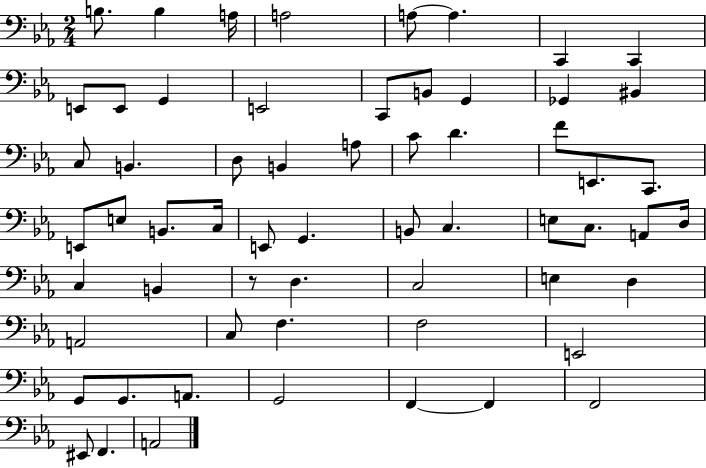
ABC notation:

X:1
T:
M:2/4
L:1/8
K:Eb clef=bass
=B,3/2 =B,2 =A,/2 | =A,4 | =A,- =A,3 | C,,2 C,,2 |
=E,, =E,, G,,2 | =E,,4 | C,, =B,, G,,2 | _G,,2 ^B,,2 |
C, =B,,3 | D, =B,,2 =A, | C D3 | F =E,,3/2 C,,3/2 |
=E,, =E, =B,,3/2 C,/2 | =E,, G,,3 | =B,, C,3 | =E, C,3/2 =A,, D,/2 |
C,2 =B,,2 | z D,3 | C,4 | =E,2 D,2 |
=A,,4 | C, F,3 | F,4 | =E,,4 |
G,, G,,3/2 =A,,3/2 | G,,4 | F,,2- F,,2 | F,,4 |
^E,, F,,3 | =A,,4 |]